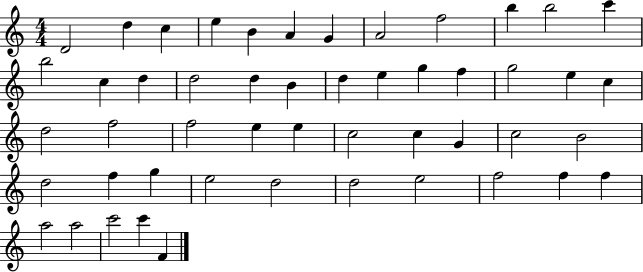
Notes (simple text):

D4/h D5/q C5/q E5/q B4/q A4/q G4/q A4/h F5/h B5/q B5/h C6/q B5/h C5/q D5/q D5/h D5/q B4/q D5/q E5/q G5/q F5/q G5/h E5/q C5/q D5/h F5/h F5/h E5/q E5/q C5/h C5/q G4/q C5/h B4/h D5/h F5/q G5/q E5/h D5/h D5/h E5/h F5/h F5/q F5/q A5/h A5/h C6/h C6/q F4/q